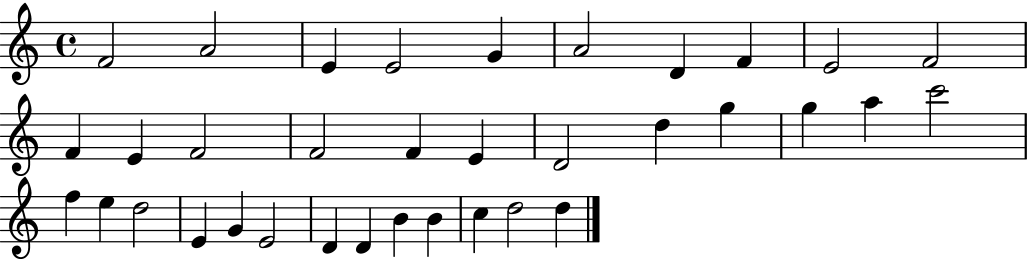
F4/h A4/h E4/q E4/h G4/q A4/h D4/q F4/q E4/h F4/h F4/q E4/q F4/h F4/h F4/q E4/q D4/h D5/q G5/q G5/q A5/q C6/h F5/q E5/q D5/h E4/q G4/q E4/h D4/q D4/q B4/q B4/q C5/q D5/h D5/q